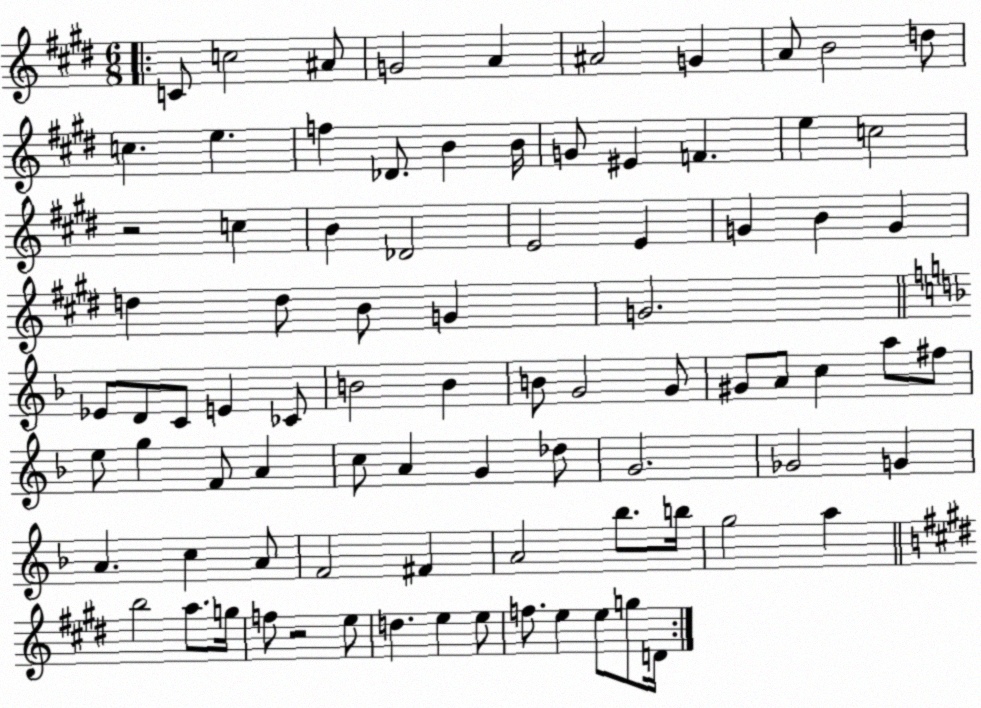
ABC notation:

X:1
T:
M:6/8
L:1/8
K:E
|: =C =c4 ^A | =G4 A2 | ^A4 =G2 | A B4 =d |
=c3 e3 | =f2 _D3/2 B2 B/2 | =G ^E2 =F3 | e2 =c4 |
z4 =c2 | B2 _D4 | E4 E2 | =G2 B2 =G2 |
=d2 =d B =G2 | =G6 ||
K:F
_E D C =E2 _C | =B4 =B2 | =B G4 G | ^G A c2 a ^f |
e g2 F A2 | c A2 G2 _d | G6 | _G4 =G2 |
A3 c2 A | F4 ^F2 | A4 b3/2 =b/2 | g4 a2 ||
K:E
b4 a3/2 =g/2 | =f z4 e | =d3 e2 e | =f3/2 e2 e =g =D/2 :|